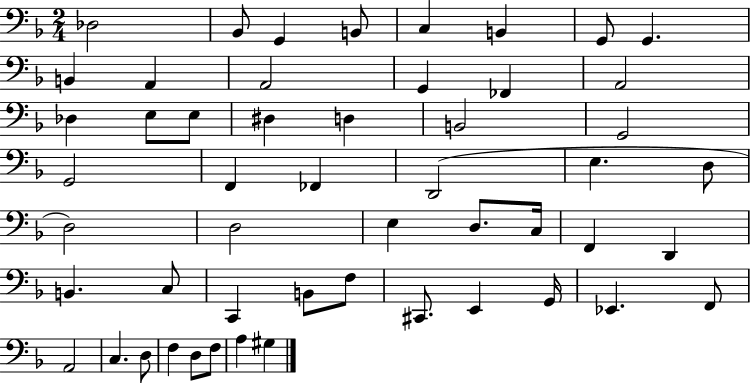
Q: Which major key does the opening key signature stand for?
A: F major